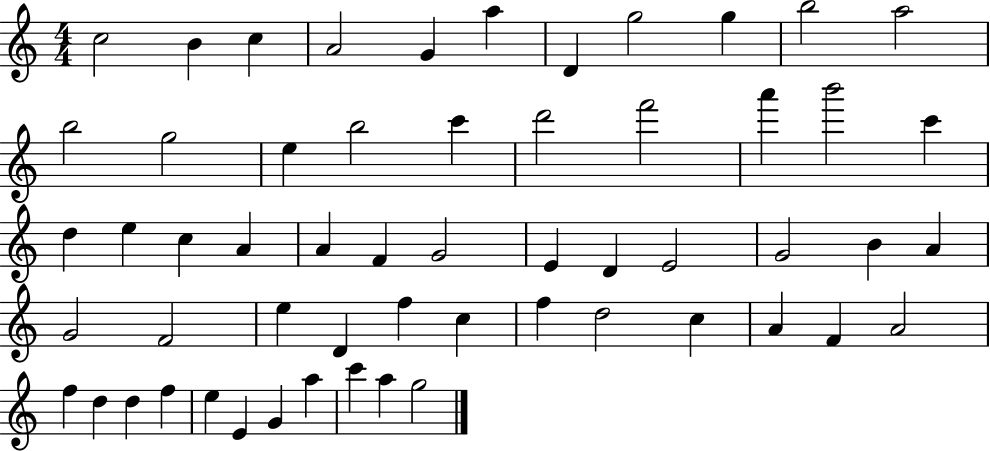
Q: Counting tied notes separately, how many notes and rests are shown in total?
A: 57